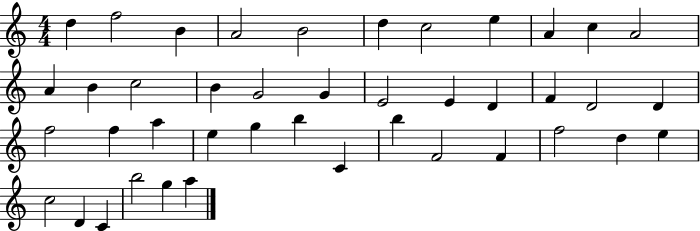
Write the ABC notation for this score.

X:1
T:
M:4/4
L:1/8
K:C
d2 f4 B2 | A4 B4 | d2 c4 e2 | A2 c2 A4 |
A2 B2 c4 | B2 G4 G2 | E4 E2 D2 | F2 D4 D2 |
f4 f2 a2 | e2 g2 b2 C2 | b2 F4 F2 | f4 d2 e2 |
c4 D2 C2 | b4 g2 a2 |]